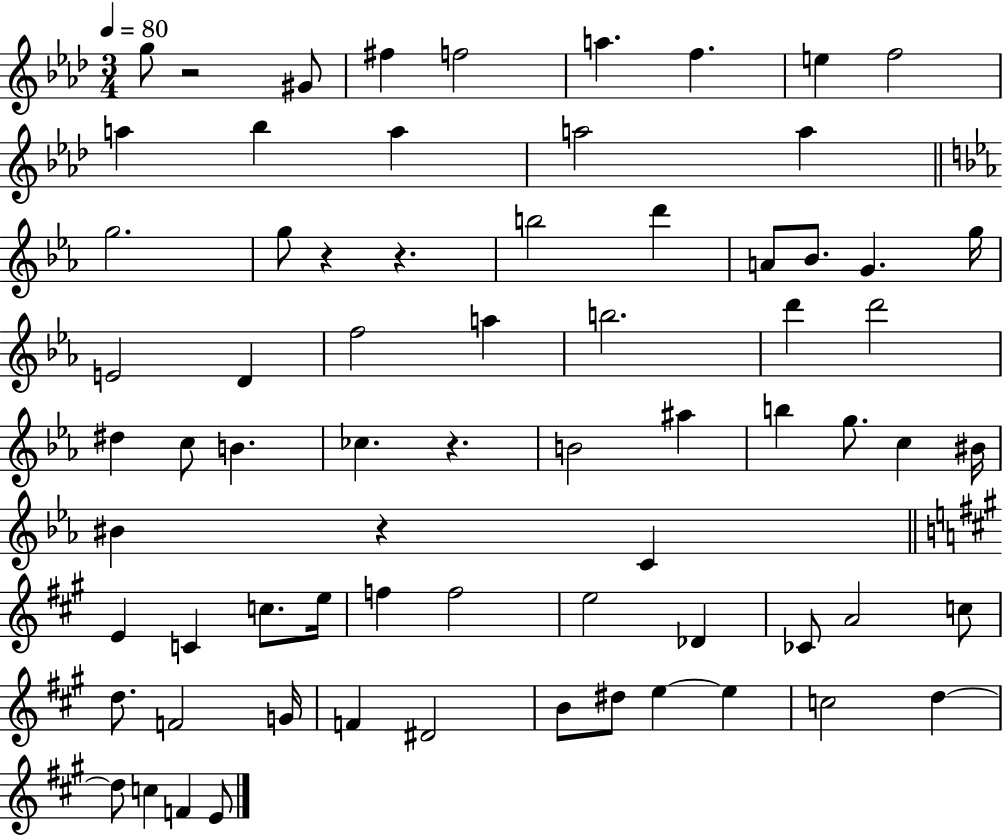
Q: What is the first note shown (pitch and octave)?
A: G5